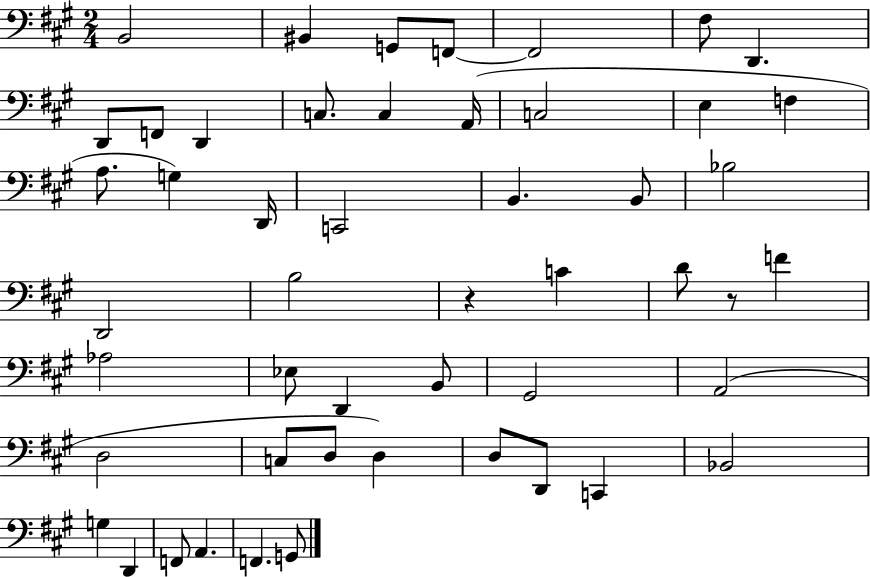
B2/h B#2/q G2/e F2/e F2/h F#3/e D2/q. D2/e F2/e D2/q C3/e. C3/q A2/s C3/h E3/q F3/q A3/e. G3/q D2/s C2/h B2/q. B2/e Bb3/h D2/h B3/h R/q C4/q D4/e R/e F4/q Ab3/h Eb3/e D2/q B2/e G#2/h A2/h D3/h C3/e D3/e D3/q D3/e D2/e C2/q Bb2/h G3/q D2/q F2/e A2/q. F2/q. G2/e